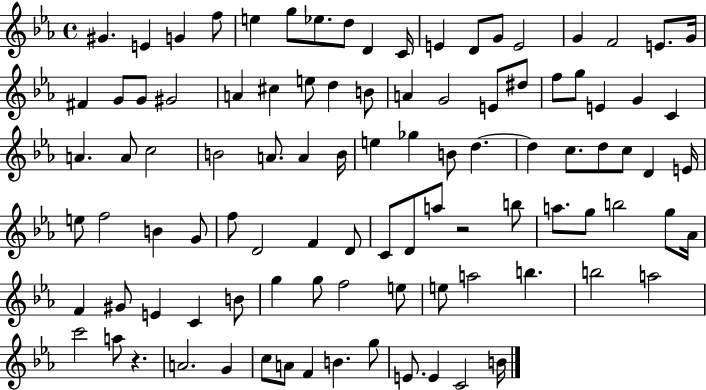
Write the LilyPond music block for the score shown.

{
  \clef treble
  \time 4/4
  \defaultTimeSignature
  \key ees \major
  gis'4. e'4 g'4 f''8 | e''4 g''8 ees''8. d''8 d'4 c'16 | e'4 d'8 g'8 e'2 | g'4 f'2 e'8. g'16 | \break fis'4 g'8 g'8 gis'2 | a'4 cis''4 e''8 d''4 b'8 | a'4 g'2 e'8 dis''8 | f''8 g''8 e'4 g'4 c'4 | \break a'4. a'8 c''2 | b'2 a'8. a'4 b'16 | e''4 ges''4 b'8 d''4.~ | d''4 c''8. d''8 c''8 d'4 e'16 | \break e''8 f''2 b'4 g'8 | f''8 d'2 f'4 d'8 | c'8 d'8 a''8 r2 b''8 | a''8. g''8 b''2 g''8 aes'16 | \break f'4 gis'8 e'4 c'4 b'8 | g''4 g''8 f''2 e''8 | e''8 a''2 b''4. | b''2 a''2 | \break c'''2 a''8 r4. | a'2. g'4 | c''8 a'8 f'4 b'4. g''8 | e'8. e'4 c'2 b'16 | \break \bar "|."
}